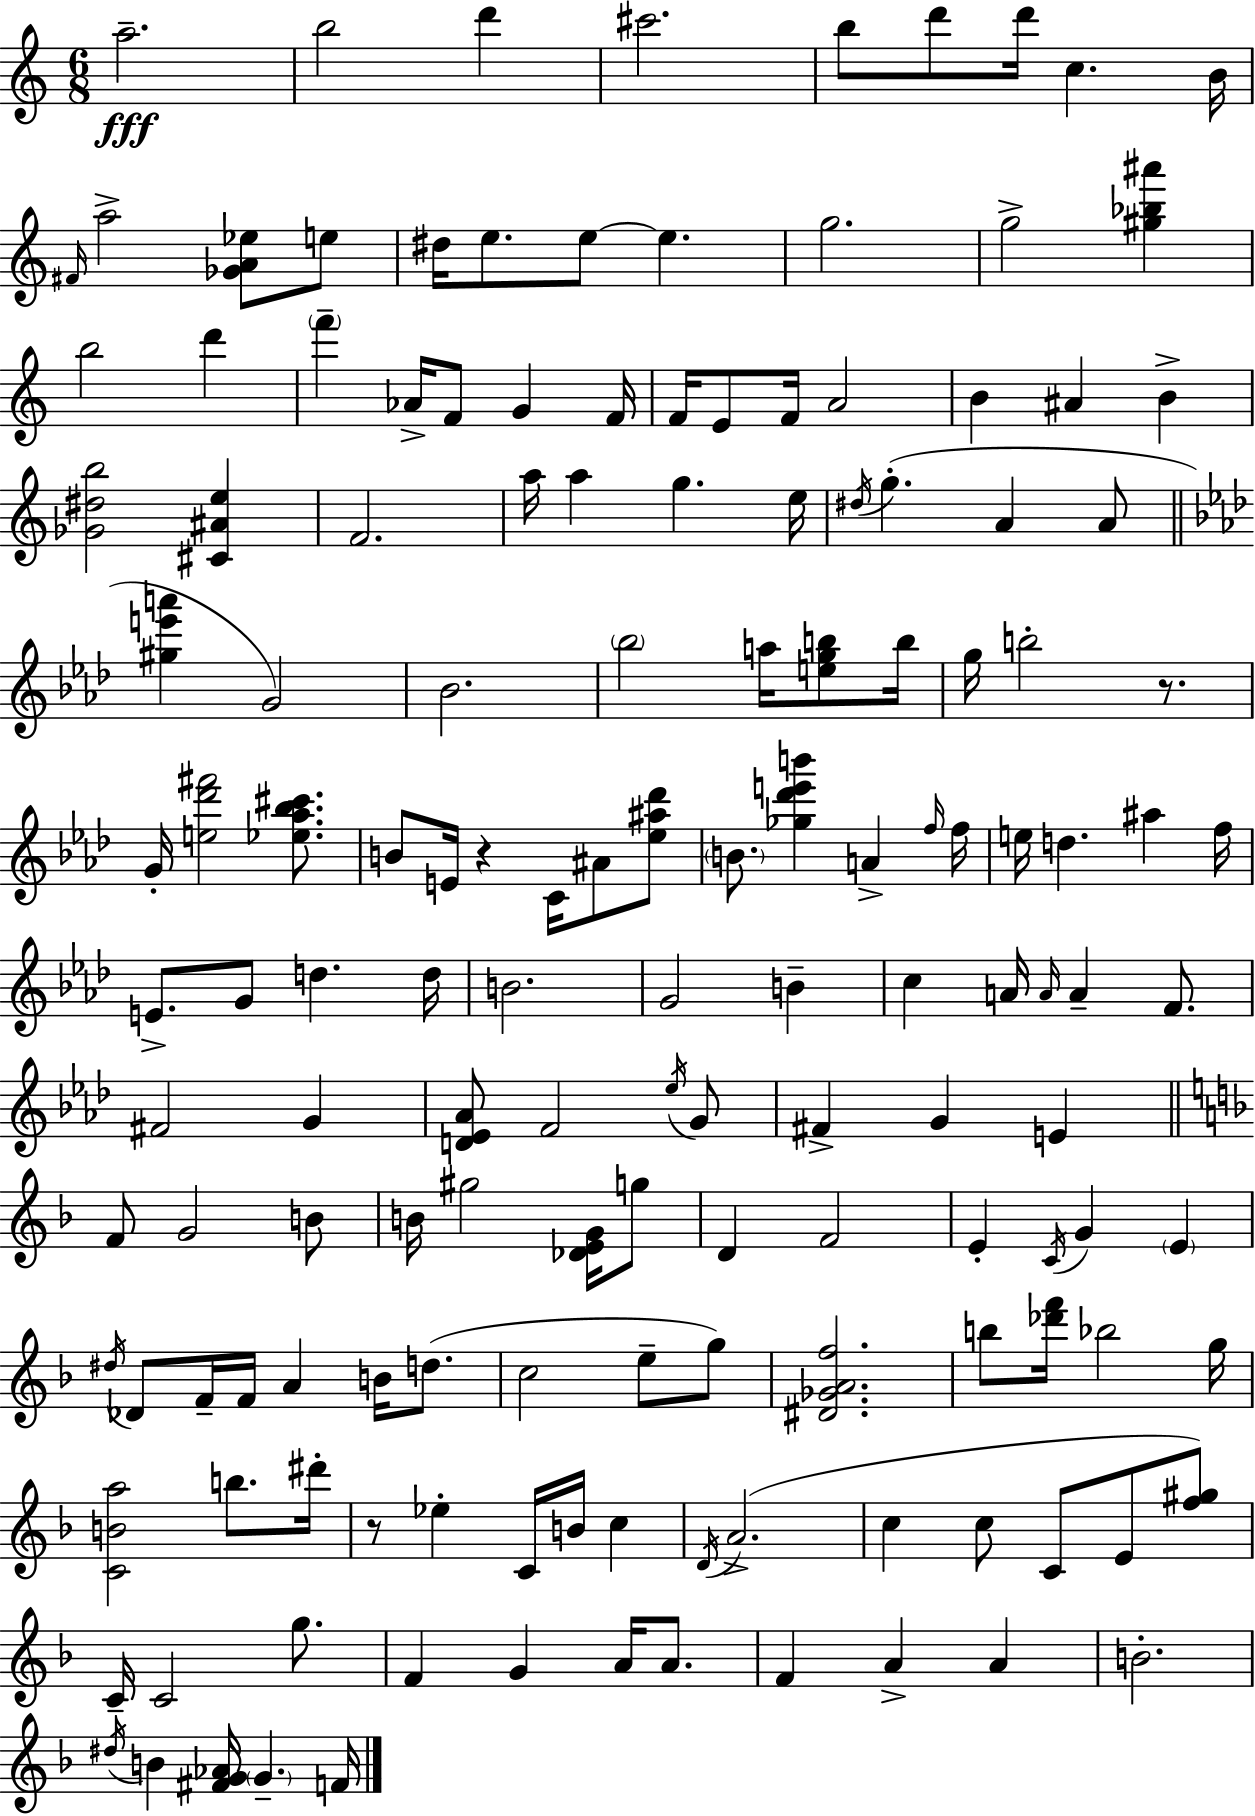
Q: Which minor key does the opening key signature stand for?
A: A minor